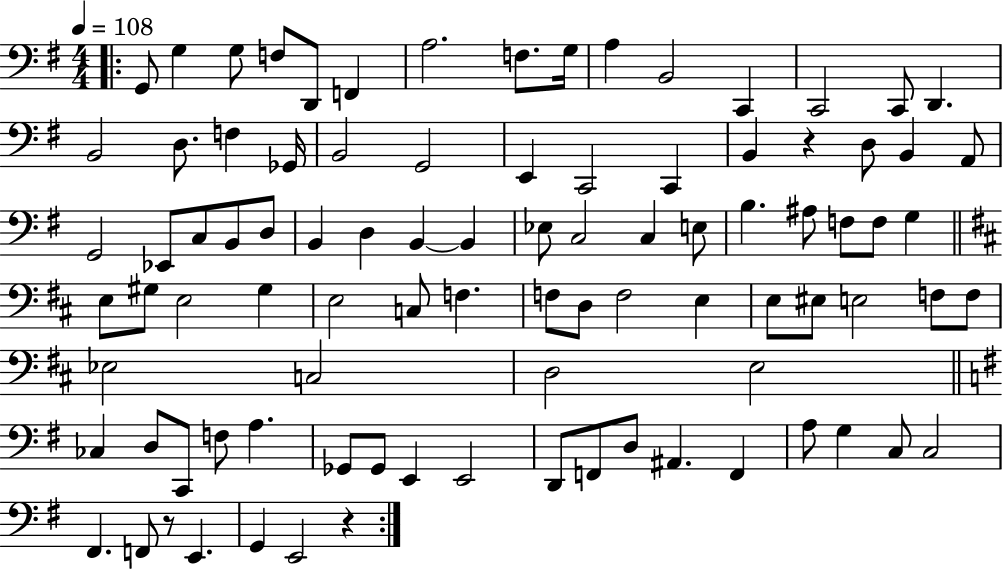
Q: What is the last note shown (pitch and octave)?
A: E2